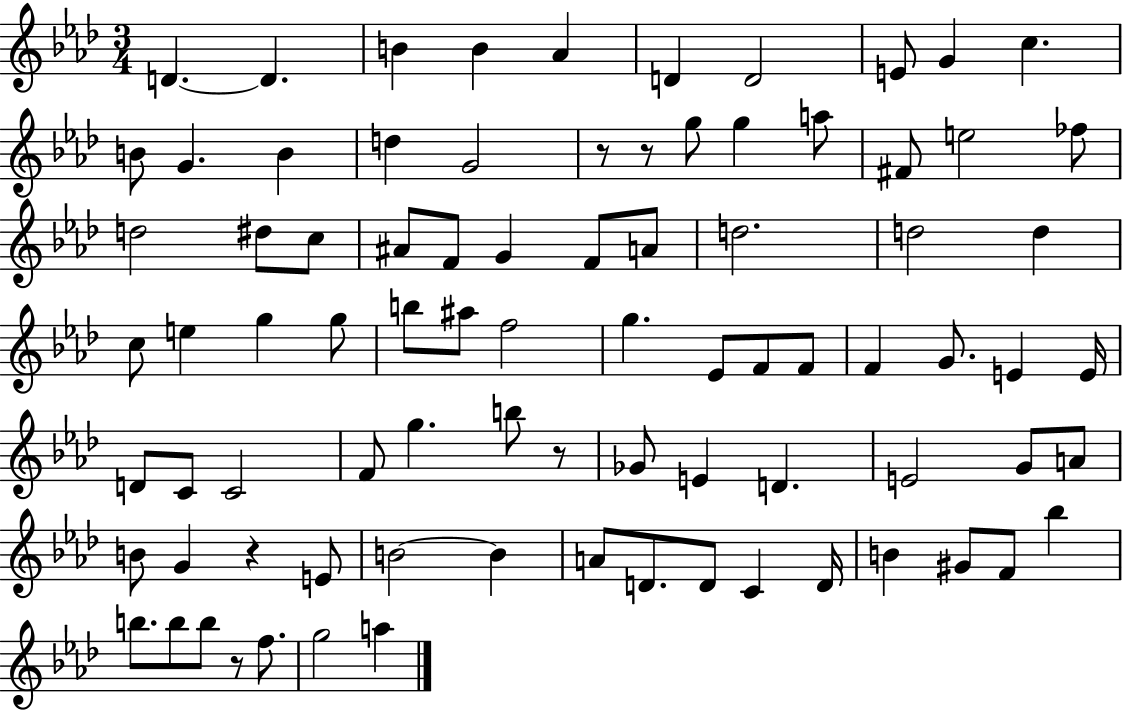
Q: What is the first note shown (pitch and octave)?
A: D4